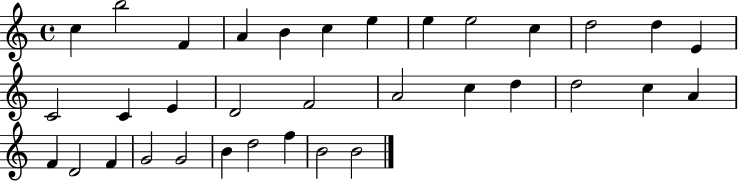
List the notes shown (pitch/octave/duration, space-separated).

C5/q B5/h F4/q A4/q B4/q C5/q E5/q E5/q E5/h C5/q D5/h D5/q E4/q C4/h C4/q E4/q D4/h F4/h A4/h C5/q D5/q D5/h C5/q A4/q F4/q D4/h F4/q G4/h G4/h B4/q D5/h F5/q B4/h B4/h